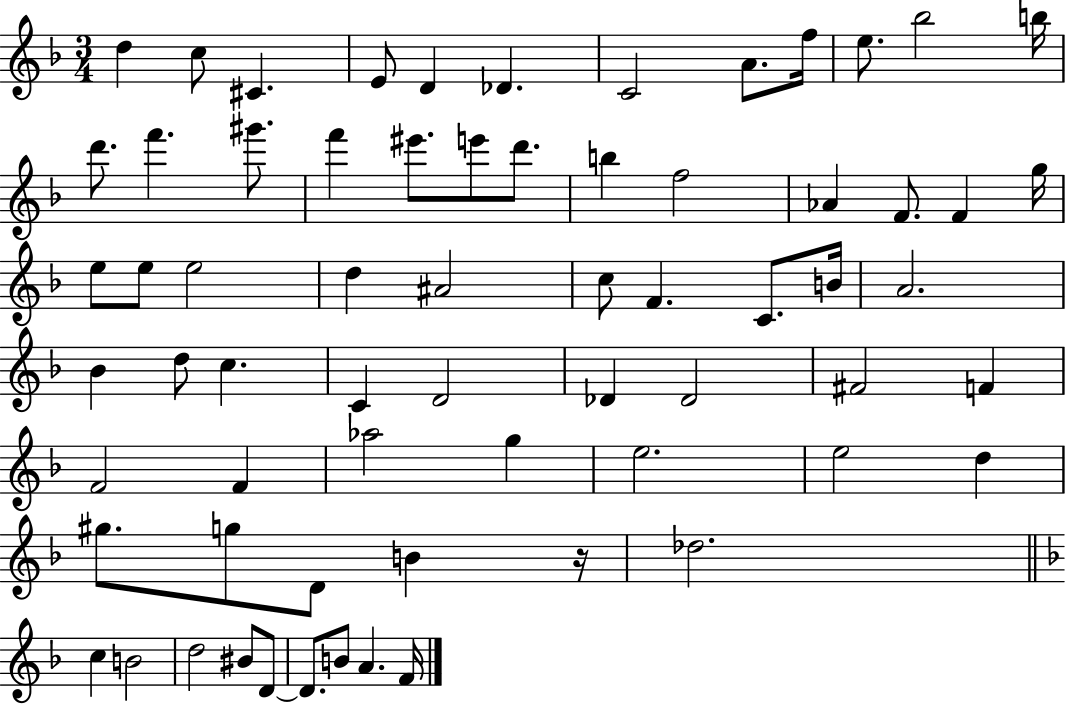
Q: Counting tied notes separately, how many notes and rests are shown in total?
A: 66